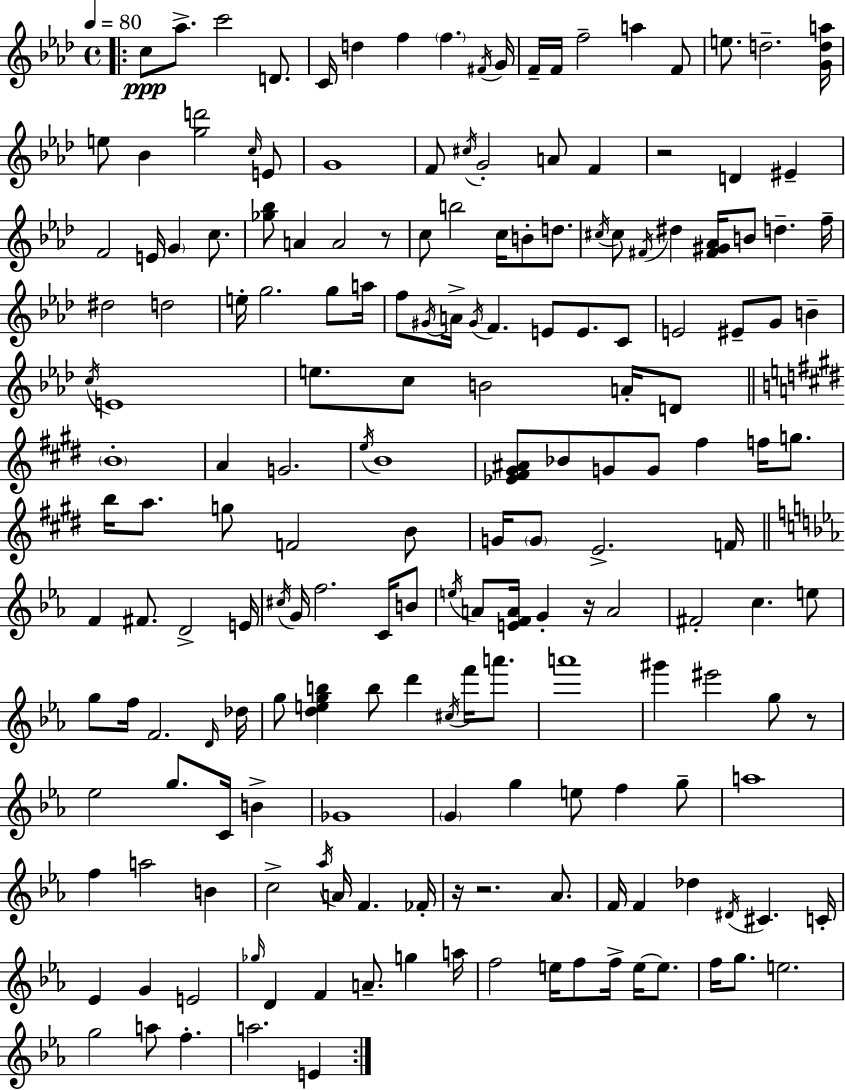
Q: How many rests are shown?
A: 6